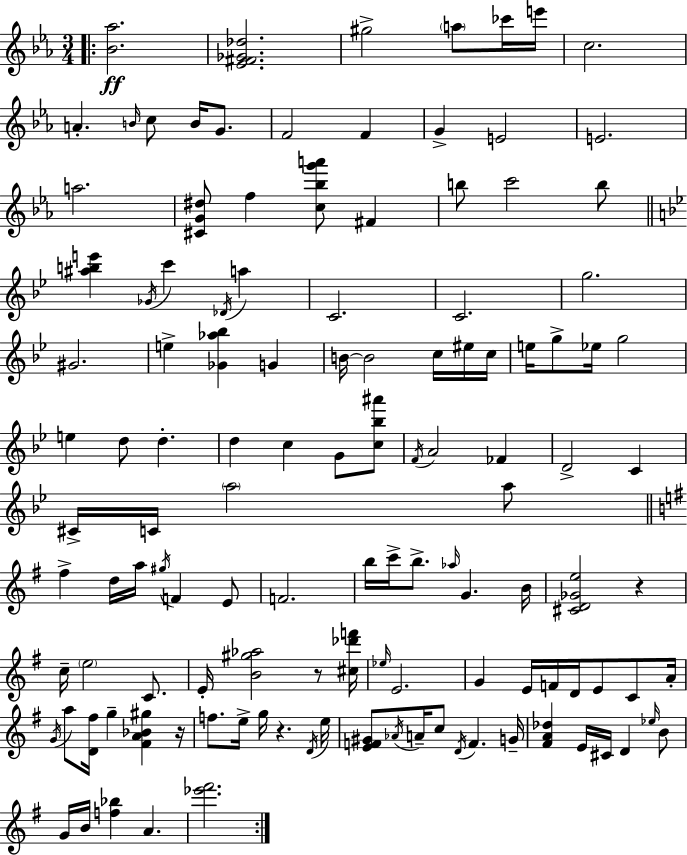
X:1
T:
M:3/4
L:1/8
K:Eb
|: !ff![Ba]6 | [E^F_G_d]6 | !accent!^g4 =a _c'/2 =e'/2 | c6 |
.=A3 {=B/2} c =B/2 G3/2 | F4 F2 | !accent!G2 =E4 | =E6 |
=a6 | [^CG^d] f2 [=cbg'=a'] ^F2 | =b c'4 =b ||
K:Bb
[^a=b=e']2 {/_G/2} c'2 {/_D/2} =a2 | C6 | C6 | g6 |
^G6 | !accent!=e2 [_G_ab]2 =G2 | =B/2- =B4 c/2 ^e/2 c/2 | =e/2 !accent!g _e/2 g4 |
=e2 d .d3 | d2 c2 G [cb^a'] | {/F/2} A4 _F2 | !accent!D4 C2 |
!accent!^C/2 =C/2 a4 a ||
K:Em
!accent!f2 d/2 a/2 {/^g/2} =F2 E | =F6 | b/2 !accent!c'/2 !accent!b3/2 {_a/2} G3 B/2 | [^CD_Ge]4 z2 |
!tenuto!c/2 e4 C3/2 | .E/2 [B^g_a]4 z [^c_d'=f']/2 | {_e/2} =E6 | G2 E/2 =F/2 D/2 E C .A/2 |
{/G/2} a [Df]/2 !tenuto!g2 [FA_B^g]2 z/2 | =f3/2 !accent!e/2 g/2 z3 {/D/2} e/2 | [E=F^G] {/_A/2} !tenuto!=A/2 c {/D/2} =F3 !tenuto!=G/2 | [FA_d]2 E/2 ^C/2 =D2 {_e/2} B |
G/2 B/2 [=f_b]2 A3 | [_e'f']6 :|